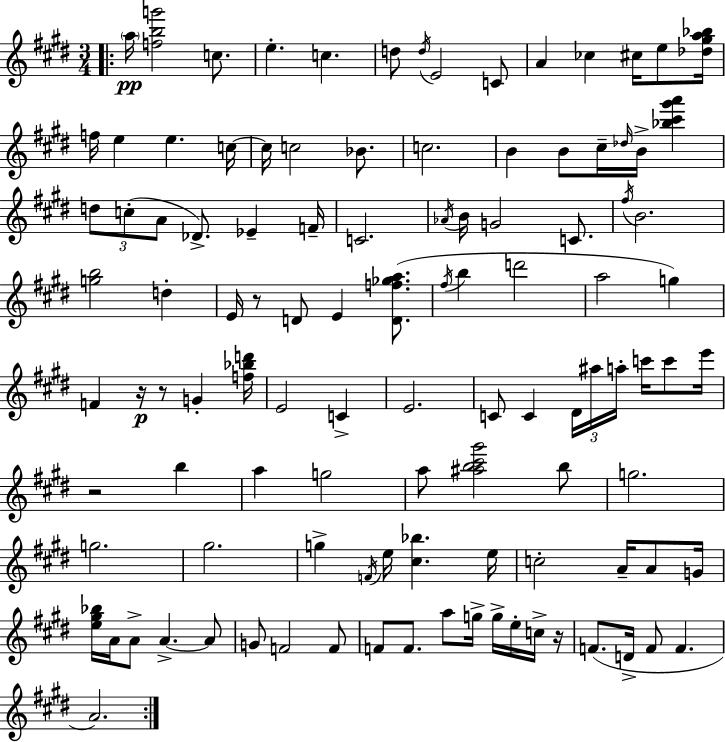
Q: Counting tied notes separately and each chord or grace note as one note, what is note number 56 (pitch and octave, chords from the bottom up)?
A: E4